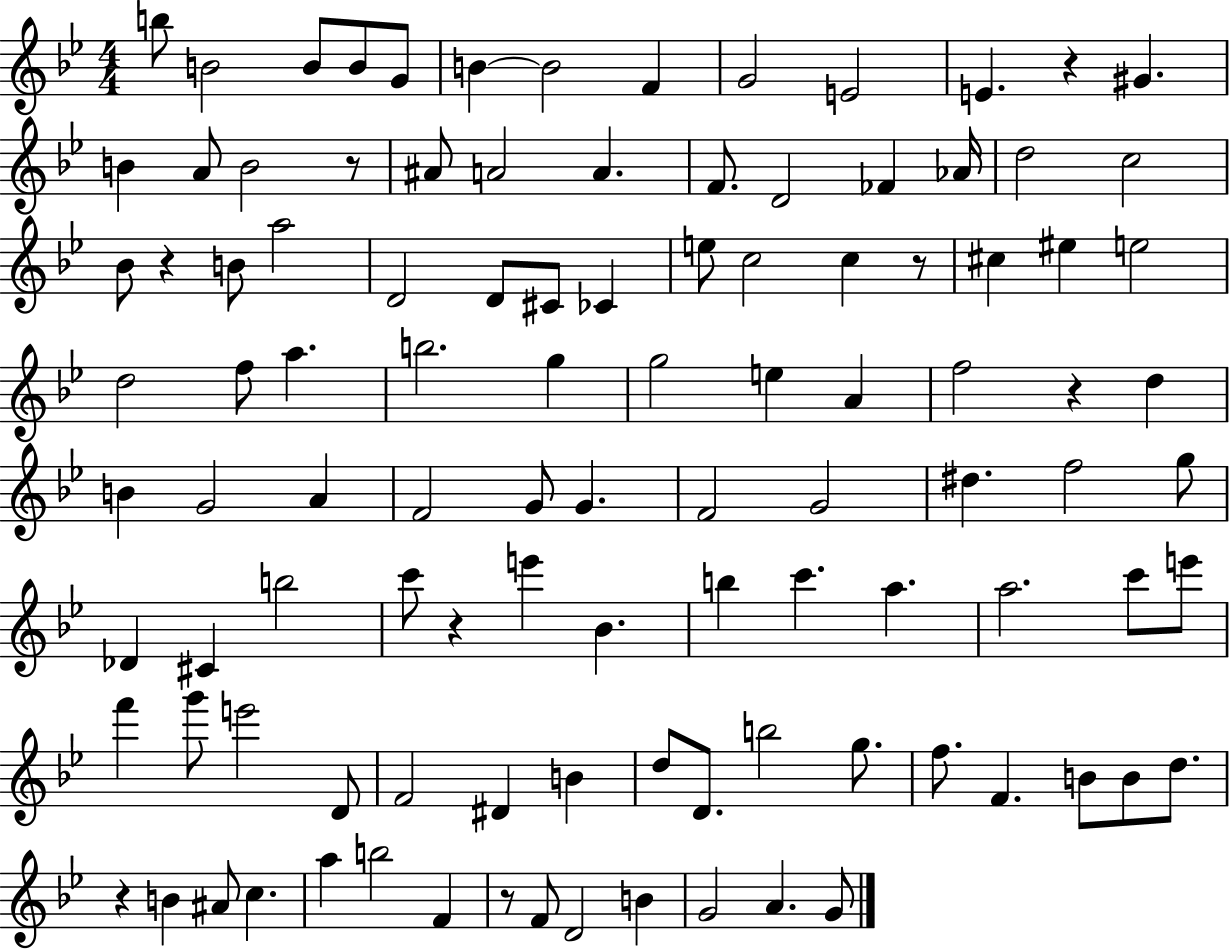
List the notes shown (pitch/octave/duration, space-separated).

B5/e B4/h B4/e B4/e G4/e B4/q B4/h F4/q G4/h E4/h E4/q. R/q G#4/q. B4/q A4/e B4/h R/e A#4/e A4/h A4/q. F4/e. D4/h Fb4/q Ab4/s D5/h C5/h Bb4/e R/q B4/e A5/h D4/h D4/e C#4/e Cb4/q E5/e C5/h C5/q R/e C#5/q E#5/q E5/h D5/h F5/e A5/q. B5/h. G5/q G5/h E5/q A4/q F5/h R/q D5/q B4/q G4/h A4/q F4/h G4/e G4/q. F4/h G4/h D#5/q. F5/h G5/e Db4/q C#4/q B5/h C6/e R/q E6/q Bb4/q. B5/q C6/q. A5/q. A5/h. C6/e E6/e F6/q G6/e E6/h D4/e F4/h D#4/q B4/q D5/e D4/e. B5/h G5/e. F5/e. F4/q. B4/e B4/e D5/e. R/q B4/q A#4/e C5/q. A5/q B5/h F4/q R/e F4/e D4/h B4/q G4/h A4/q. G4/e